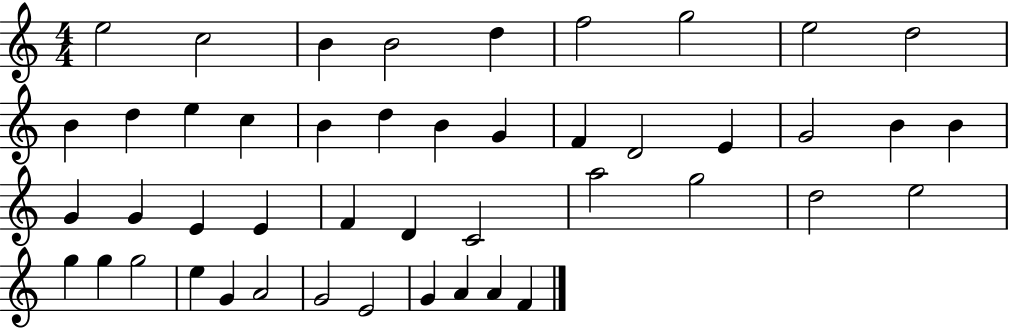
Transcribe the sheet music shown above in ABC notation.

X:1
T:
M:4/4
L:1/8
K:C
e4 c4 | B2 B4 d2 | f4 g4 | e4 d4 |
B2 d2 e2 c2 | B2 d2 B2 G2 | F2 D4 E2 | G4 B2 B2 |
G2 G2 E2 E2 | F2 D2 C4 | a4 g4 | d4 e4 |
g2 g2 g4 | e2 G2 A4 | G4 E4 | G2 A2 A2 F2 |]